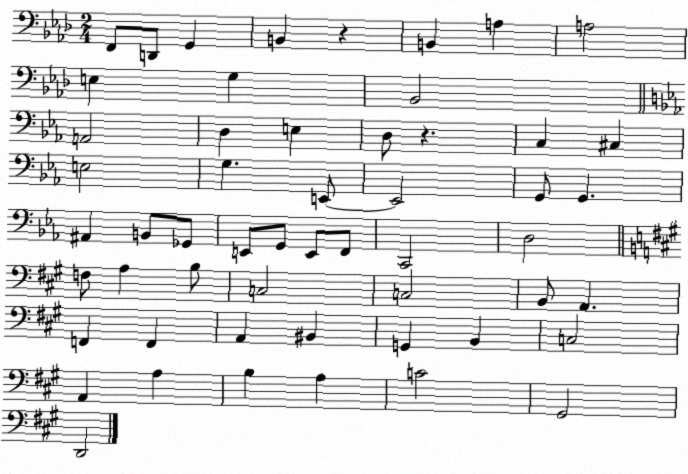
X:1
T:
M:2/4
L:1/8
K:Ab clef=bass
F,, =D,, G,,2 | =B,,2 z2 | =B,,2 =A,2 | =A,4 |
=E,2 G,2 | B,,4 ||
K:Eb clef=bass
=A,,4 | D,2 =E,2 | D, z3 | C,2 ^C,2 |
=E,4 | G,3 =E,,- | =E,,4 | G,, G,,3 |
^A,,2 =B,, _G,, | =E,, G,, =E,, F,, | C,,4 | D,4 ||
K:A clef=bass
=F, A,2 B, | =C,4 | =C,4 | B,, A,,3 |
=F,,2 =F,,2 | A,,2 ^B,,2 | =G,,2 B,,2 | =C,4 |
A,,2 A,2 | B,2 A,2 | =C4 | G,,4 |
D,,4 |]